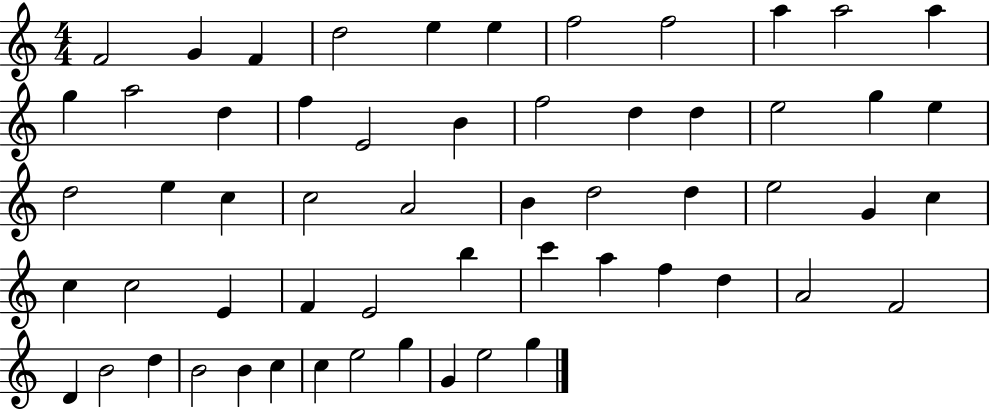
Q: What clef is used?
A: treble